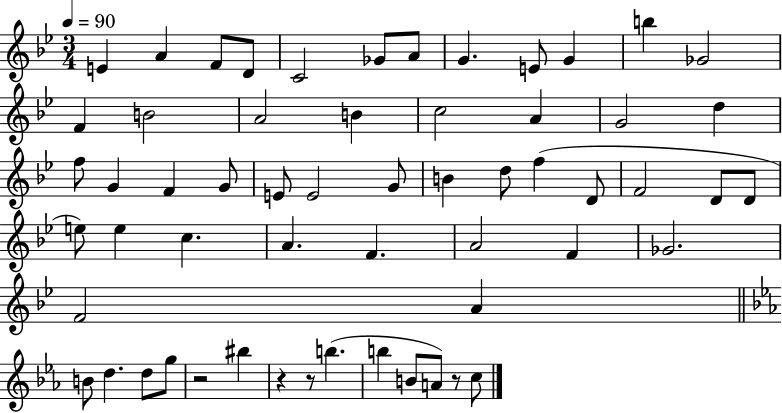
{
  \clef treble
  \numericTimeSignature
  \time 3/4
  \key bes \major
  \tempo 4 = 90
  e'4 a'4 f'8 d'8 | c'2 ges'8 a'8 | g'4. e'8 g'4 | b''4 ges'2 | \break f'4 b'2 | a'2 b'4 | c''2 a'4 | g'2 d''4 | \break f''8 g'4 f'4 g'8 | e'8 e'2 g'8 | b'4 d''8 f''4( d'8 | f'2 d'8 d'8 | \break e''8) e''4 c''4. | a'4. f'4. | a'2 f'4 | ges'2. | \break f'2 a'4 | \bar "||" \break \key ees \major b'8 d''4. d''8 g''8 | r2 bis''4 | r4 r8 b''4.( | b''4 b'8 a'8) r8 c''8 | \break \bar "|."
}